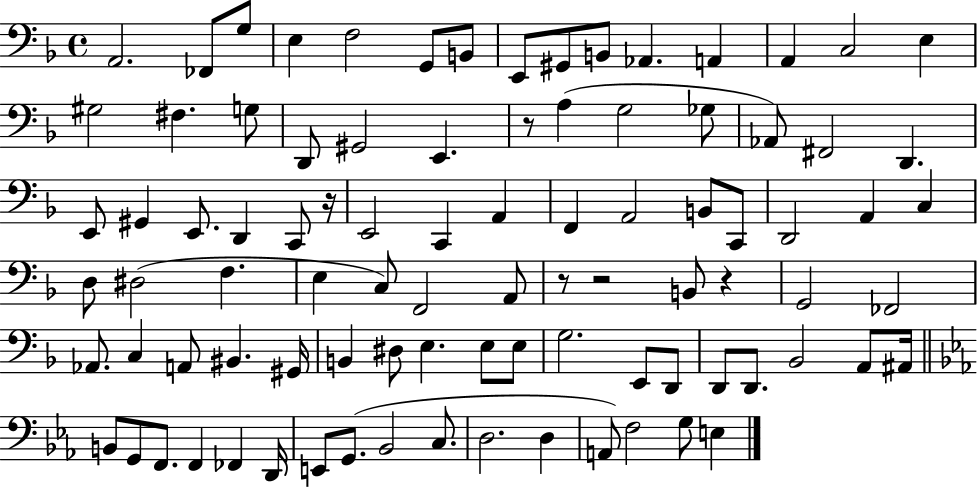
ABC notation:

X:1
T:
M:C
L:1/8
K:F clef=bass
A,,6 _F,, G, | E,2 F,4 G,, =B,, | E,, ^G,, =B,, _A,,3 =A,,2 | A,,2 C,4 E,2 |
^G,4 ^F,3 =G, | D,, ^G,,4 E,,3 | z (A,2 G,4 _G, | _A,,) ^F,,4 D,,3 |
E,, ^G,,2 E,,3/2 D,,2 C,, z/2 | E,,4 C,,2 A,,2 | F,,2 A,,4 =B,, C,, | D,,4 A,,2 C,2 |
D, (^D,4 F,3 | E,2 C,) F,,4 A,, | z z4 =B,, z2 | G,,4 _F,,4 |
_A,,3/2 C,2 =A,, ^B,,3 ^G,,/2 | =B,,2 ^D, E,3 E, E, | G,6 E,, D,, | D,, D,,3/2 B,,4 A,, ^A,,/2 ||
K:Cm clef=bass
=B,, G,, F,,3/2 F,,2 _F,,2 D,,/2 | =E,, (G,,3/2 B,,4 C,3/2 | D,6 D,2 | =A,,) F,4 G, =E,2 |]